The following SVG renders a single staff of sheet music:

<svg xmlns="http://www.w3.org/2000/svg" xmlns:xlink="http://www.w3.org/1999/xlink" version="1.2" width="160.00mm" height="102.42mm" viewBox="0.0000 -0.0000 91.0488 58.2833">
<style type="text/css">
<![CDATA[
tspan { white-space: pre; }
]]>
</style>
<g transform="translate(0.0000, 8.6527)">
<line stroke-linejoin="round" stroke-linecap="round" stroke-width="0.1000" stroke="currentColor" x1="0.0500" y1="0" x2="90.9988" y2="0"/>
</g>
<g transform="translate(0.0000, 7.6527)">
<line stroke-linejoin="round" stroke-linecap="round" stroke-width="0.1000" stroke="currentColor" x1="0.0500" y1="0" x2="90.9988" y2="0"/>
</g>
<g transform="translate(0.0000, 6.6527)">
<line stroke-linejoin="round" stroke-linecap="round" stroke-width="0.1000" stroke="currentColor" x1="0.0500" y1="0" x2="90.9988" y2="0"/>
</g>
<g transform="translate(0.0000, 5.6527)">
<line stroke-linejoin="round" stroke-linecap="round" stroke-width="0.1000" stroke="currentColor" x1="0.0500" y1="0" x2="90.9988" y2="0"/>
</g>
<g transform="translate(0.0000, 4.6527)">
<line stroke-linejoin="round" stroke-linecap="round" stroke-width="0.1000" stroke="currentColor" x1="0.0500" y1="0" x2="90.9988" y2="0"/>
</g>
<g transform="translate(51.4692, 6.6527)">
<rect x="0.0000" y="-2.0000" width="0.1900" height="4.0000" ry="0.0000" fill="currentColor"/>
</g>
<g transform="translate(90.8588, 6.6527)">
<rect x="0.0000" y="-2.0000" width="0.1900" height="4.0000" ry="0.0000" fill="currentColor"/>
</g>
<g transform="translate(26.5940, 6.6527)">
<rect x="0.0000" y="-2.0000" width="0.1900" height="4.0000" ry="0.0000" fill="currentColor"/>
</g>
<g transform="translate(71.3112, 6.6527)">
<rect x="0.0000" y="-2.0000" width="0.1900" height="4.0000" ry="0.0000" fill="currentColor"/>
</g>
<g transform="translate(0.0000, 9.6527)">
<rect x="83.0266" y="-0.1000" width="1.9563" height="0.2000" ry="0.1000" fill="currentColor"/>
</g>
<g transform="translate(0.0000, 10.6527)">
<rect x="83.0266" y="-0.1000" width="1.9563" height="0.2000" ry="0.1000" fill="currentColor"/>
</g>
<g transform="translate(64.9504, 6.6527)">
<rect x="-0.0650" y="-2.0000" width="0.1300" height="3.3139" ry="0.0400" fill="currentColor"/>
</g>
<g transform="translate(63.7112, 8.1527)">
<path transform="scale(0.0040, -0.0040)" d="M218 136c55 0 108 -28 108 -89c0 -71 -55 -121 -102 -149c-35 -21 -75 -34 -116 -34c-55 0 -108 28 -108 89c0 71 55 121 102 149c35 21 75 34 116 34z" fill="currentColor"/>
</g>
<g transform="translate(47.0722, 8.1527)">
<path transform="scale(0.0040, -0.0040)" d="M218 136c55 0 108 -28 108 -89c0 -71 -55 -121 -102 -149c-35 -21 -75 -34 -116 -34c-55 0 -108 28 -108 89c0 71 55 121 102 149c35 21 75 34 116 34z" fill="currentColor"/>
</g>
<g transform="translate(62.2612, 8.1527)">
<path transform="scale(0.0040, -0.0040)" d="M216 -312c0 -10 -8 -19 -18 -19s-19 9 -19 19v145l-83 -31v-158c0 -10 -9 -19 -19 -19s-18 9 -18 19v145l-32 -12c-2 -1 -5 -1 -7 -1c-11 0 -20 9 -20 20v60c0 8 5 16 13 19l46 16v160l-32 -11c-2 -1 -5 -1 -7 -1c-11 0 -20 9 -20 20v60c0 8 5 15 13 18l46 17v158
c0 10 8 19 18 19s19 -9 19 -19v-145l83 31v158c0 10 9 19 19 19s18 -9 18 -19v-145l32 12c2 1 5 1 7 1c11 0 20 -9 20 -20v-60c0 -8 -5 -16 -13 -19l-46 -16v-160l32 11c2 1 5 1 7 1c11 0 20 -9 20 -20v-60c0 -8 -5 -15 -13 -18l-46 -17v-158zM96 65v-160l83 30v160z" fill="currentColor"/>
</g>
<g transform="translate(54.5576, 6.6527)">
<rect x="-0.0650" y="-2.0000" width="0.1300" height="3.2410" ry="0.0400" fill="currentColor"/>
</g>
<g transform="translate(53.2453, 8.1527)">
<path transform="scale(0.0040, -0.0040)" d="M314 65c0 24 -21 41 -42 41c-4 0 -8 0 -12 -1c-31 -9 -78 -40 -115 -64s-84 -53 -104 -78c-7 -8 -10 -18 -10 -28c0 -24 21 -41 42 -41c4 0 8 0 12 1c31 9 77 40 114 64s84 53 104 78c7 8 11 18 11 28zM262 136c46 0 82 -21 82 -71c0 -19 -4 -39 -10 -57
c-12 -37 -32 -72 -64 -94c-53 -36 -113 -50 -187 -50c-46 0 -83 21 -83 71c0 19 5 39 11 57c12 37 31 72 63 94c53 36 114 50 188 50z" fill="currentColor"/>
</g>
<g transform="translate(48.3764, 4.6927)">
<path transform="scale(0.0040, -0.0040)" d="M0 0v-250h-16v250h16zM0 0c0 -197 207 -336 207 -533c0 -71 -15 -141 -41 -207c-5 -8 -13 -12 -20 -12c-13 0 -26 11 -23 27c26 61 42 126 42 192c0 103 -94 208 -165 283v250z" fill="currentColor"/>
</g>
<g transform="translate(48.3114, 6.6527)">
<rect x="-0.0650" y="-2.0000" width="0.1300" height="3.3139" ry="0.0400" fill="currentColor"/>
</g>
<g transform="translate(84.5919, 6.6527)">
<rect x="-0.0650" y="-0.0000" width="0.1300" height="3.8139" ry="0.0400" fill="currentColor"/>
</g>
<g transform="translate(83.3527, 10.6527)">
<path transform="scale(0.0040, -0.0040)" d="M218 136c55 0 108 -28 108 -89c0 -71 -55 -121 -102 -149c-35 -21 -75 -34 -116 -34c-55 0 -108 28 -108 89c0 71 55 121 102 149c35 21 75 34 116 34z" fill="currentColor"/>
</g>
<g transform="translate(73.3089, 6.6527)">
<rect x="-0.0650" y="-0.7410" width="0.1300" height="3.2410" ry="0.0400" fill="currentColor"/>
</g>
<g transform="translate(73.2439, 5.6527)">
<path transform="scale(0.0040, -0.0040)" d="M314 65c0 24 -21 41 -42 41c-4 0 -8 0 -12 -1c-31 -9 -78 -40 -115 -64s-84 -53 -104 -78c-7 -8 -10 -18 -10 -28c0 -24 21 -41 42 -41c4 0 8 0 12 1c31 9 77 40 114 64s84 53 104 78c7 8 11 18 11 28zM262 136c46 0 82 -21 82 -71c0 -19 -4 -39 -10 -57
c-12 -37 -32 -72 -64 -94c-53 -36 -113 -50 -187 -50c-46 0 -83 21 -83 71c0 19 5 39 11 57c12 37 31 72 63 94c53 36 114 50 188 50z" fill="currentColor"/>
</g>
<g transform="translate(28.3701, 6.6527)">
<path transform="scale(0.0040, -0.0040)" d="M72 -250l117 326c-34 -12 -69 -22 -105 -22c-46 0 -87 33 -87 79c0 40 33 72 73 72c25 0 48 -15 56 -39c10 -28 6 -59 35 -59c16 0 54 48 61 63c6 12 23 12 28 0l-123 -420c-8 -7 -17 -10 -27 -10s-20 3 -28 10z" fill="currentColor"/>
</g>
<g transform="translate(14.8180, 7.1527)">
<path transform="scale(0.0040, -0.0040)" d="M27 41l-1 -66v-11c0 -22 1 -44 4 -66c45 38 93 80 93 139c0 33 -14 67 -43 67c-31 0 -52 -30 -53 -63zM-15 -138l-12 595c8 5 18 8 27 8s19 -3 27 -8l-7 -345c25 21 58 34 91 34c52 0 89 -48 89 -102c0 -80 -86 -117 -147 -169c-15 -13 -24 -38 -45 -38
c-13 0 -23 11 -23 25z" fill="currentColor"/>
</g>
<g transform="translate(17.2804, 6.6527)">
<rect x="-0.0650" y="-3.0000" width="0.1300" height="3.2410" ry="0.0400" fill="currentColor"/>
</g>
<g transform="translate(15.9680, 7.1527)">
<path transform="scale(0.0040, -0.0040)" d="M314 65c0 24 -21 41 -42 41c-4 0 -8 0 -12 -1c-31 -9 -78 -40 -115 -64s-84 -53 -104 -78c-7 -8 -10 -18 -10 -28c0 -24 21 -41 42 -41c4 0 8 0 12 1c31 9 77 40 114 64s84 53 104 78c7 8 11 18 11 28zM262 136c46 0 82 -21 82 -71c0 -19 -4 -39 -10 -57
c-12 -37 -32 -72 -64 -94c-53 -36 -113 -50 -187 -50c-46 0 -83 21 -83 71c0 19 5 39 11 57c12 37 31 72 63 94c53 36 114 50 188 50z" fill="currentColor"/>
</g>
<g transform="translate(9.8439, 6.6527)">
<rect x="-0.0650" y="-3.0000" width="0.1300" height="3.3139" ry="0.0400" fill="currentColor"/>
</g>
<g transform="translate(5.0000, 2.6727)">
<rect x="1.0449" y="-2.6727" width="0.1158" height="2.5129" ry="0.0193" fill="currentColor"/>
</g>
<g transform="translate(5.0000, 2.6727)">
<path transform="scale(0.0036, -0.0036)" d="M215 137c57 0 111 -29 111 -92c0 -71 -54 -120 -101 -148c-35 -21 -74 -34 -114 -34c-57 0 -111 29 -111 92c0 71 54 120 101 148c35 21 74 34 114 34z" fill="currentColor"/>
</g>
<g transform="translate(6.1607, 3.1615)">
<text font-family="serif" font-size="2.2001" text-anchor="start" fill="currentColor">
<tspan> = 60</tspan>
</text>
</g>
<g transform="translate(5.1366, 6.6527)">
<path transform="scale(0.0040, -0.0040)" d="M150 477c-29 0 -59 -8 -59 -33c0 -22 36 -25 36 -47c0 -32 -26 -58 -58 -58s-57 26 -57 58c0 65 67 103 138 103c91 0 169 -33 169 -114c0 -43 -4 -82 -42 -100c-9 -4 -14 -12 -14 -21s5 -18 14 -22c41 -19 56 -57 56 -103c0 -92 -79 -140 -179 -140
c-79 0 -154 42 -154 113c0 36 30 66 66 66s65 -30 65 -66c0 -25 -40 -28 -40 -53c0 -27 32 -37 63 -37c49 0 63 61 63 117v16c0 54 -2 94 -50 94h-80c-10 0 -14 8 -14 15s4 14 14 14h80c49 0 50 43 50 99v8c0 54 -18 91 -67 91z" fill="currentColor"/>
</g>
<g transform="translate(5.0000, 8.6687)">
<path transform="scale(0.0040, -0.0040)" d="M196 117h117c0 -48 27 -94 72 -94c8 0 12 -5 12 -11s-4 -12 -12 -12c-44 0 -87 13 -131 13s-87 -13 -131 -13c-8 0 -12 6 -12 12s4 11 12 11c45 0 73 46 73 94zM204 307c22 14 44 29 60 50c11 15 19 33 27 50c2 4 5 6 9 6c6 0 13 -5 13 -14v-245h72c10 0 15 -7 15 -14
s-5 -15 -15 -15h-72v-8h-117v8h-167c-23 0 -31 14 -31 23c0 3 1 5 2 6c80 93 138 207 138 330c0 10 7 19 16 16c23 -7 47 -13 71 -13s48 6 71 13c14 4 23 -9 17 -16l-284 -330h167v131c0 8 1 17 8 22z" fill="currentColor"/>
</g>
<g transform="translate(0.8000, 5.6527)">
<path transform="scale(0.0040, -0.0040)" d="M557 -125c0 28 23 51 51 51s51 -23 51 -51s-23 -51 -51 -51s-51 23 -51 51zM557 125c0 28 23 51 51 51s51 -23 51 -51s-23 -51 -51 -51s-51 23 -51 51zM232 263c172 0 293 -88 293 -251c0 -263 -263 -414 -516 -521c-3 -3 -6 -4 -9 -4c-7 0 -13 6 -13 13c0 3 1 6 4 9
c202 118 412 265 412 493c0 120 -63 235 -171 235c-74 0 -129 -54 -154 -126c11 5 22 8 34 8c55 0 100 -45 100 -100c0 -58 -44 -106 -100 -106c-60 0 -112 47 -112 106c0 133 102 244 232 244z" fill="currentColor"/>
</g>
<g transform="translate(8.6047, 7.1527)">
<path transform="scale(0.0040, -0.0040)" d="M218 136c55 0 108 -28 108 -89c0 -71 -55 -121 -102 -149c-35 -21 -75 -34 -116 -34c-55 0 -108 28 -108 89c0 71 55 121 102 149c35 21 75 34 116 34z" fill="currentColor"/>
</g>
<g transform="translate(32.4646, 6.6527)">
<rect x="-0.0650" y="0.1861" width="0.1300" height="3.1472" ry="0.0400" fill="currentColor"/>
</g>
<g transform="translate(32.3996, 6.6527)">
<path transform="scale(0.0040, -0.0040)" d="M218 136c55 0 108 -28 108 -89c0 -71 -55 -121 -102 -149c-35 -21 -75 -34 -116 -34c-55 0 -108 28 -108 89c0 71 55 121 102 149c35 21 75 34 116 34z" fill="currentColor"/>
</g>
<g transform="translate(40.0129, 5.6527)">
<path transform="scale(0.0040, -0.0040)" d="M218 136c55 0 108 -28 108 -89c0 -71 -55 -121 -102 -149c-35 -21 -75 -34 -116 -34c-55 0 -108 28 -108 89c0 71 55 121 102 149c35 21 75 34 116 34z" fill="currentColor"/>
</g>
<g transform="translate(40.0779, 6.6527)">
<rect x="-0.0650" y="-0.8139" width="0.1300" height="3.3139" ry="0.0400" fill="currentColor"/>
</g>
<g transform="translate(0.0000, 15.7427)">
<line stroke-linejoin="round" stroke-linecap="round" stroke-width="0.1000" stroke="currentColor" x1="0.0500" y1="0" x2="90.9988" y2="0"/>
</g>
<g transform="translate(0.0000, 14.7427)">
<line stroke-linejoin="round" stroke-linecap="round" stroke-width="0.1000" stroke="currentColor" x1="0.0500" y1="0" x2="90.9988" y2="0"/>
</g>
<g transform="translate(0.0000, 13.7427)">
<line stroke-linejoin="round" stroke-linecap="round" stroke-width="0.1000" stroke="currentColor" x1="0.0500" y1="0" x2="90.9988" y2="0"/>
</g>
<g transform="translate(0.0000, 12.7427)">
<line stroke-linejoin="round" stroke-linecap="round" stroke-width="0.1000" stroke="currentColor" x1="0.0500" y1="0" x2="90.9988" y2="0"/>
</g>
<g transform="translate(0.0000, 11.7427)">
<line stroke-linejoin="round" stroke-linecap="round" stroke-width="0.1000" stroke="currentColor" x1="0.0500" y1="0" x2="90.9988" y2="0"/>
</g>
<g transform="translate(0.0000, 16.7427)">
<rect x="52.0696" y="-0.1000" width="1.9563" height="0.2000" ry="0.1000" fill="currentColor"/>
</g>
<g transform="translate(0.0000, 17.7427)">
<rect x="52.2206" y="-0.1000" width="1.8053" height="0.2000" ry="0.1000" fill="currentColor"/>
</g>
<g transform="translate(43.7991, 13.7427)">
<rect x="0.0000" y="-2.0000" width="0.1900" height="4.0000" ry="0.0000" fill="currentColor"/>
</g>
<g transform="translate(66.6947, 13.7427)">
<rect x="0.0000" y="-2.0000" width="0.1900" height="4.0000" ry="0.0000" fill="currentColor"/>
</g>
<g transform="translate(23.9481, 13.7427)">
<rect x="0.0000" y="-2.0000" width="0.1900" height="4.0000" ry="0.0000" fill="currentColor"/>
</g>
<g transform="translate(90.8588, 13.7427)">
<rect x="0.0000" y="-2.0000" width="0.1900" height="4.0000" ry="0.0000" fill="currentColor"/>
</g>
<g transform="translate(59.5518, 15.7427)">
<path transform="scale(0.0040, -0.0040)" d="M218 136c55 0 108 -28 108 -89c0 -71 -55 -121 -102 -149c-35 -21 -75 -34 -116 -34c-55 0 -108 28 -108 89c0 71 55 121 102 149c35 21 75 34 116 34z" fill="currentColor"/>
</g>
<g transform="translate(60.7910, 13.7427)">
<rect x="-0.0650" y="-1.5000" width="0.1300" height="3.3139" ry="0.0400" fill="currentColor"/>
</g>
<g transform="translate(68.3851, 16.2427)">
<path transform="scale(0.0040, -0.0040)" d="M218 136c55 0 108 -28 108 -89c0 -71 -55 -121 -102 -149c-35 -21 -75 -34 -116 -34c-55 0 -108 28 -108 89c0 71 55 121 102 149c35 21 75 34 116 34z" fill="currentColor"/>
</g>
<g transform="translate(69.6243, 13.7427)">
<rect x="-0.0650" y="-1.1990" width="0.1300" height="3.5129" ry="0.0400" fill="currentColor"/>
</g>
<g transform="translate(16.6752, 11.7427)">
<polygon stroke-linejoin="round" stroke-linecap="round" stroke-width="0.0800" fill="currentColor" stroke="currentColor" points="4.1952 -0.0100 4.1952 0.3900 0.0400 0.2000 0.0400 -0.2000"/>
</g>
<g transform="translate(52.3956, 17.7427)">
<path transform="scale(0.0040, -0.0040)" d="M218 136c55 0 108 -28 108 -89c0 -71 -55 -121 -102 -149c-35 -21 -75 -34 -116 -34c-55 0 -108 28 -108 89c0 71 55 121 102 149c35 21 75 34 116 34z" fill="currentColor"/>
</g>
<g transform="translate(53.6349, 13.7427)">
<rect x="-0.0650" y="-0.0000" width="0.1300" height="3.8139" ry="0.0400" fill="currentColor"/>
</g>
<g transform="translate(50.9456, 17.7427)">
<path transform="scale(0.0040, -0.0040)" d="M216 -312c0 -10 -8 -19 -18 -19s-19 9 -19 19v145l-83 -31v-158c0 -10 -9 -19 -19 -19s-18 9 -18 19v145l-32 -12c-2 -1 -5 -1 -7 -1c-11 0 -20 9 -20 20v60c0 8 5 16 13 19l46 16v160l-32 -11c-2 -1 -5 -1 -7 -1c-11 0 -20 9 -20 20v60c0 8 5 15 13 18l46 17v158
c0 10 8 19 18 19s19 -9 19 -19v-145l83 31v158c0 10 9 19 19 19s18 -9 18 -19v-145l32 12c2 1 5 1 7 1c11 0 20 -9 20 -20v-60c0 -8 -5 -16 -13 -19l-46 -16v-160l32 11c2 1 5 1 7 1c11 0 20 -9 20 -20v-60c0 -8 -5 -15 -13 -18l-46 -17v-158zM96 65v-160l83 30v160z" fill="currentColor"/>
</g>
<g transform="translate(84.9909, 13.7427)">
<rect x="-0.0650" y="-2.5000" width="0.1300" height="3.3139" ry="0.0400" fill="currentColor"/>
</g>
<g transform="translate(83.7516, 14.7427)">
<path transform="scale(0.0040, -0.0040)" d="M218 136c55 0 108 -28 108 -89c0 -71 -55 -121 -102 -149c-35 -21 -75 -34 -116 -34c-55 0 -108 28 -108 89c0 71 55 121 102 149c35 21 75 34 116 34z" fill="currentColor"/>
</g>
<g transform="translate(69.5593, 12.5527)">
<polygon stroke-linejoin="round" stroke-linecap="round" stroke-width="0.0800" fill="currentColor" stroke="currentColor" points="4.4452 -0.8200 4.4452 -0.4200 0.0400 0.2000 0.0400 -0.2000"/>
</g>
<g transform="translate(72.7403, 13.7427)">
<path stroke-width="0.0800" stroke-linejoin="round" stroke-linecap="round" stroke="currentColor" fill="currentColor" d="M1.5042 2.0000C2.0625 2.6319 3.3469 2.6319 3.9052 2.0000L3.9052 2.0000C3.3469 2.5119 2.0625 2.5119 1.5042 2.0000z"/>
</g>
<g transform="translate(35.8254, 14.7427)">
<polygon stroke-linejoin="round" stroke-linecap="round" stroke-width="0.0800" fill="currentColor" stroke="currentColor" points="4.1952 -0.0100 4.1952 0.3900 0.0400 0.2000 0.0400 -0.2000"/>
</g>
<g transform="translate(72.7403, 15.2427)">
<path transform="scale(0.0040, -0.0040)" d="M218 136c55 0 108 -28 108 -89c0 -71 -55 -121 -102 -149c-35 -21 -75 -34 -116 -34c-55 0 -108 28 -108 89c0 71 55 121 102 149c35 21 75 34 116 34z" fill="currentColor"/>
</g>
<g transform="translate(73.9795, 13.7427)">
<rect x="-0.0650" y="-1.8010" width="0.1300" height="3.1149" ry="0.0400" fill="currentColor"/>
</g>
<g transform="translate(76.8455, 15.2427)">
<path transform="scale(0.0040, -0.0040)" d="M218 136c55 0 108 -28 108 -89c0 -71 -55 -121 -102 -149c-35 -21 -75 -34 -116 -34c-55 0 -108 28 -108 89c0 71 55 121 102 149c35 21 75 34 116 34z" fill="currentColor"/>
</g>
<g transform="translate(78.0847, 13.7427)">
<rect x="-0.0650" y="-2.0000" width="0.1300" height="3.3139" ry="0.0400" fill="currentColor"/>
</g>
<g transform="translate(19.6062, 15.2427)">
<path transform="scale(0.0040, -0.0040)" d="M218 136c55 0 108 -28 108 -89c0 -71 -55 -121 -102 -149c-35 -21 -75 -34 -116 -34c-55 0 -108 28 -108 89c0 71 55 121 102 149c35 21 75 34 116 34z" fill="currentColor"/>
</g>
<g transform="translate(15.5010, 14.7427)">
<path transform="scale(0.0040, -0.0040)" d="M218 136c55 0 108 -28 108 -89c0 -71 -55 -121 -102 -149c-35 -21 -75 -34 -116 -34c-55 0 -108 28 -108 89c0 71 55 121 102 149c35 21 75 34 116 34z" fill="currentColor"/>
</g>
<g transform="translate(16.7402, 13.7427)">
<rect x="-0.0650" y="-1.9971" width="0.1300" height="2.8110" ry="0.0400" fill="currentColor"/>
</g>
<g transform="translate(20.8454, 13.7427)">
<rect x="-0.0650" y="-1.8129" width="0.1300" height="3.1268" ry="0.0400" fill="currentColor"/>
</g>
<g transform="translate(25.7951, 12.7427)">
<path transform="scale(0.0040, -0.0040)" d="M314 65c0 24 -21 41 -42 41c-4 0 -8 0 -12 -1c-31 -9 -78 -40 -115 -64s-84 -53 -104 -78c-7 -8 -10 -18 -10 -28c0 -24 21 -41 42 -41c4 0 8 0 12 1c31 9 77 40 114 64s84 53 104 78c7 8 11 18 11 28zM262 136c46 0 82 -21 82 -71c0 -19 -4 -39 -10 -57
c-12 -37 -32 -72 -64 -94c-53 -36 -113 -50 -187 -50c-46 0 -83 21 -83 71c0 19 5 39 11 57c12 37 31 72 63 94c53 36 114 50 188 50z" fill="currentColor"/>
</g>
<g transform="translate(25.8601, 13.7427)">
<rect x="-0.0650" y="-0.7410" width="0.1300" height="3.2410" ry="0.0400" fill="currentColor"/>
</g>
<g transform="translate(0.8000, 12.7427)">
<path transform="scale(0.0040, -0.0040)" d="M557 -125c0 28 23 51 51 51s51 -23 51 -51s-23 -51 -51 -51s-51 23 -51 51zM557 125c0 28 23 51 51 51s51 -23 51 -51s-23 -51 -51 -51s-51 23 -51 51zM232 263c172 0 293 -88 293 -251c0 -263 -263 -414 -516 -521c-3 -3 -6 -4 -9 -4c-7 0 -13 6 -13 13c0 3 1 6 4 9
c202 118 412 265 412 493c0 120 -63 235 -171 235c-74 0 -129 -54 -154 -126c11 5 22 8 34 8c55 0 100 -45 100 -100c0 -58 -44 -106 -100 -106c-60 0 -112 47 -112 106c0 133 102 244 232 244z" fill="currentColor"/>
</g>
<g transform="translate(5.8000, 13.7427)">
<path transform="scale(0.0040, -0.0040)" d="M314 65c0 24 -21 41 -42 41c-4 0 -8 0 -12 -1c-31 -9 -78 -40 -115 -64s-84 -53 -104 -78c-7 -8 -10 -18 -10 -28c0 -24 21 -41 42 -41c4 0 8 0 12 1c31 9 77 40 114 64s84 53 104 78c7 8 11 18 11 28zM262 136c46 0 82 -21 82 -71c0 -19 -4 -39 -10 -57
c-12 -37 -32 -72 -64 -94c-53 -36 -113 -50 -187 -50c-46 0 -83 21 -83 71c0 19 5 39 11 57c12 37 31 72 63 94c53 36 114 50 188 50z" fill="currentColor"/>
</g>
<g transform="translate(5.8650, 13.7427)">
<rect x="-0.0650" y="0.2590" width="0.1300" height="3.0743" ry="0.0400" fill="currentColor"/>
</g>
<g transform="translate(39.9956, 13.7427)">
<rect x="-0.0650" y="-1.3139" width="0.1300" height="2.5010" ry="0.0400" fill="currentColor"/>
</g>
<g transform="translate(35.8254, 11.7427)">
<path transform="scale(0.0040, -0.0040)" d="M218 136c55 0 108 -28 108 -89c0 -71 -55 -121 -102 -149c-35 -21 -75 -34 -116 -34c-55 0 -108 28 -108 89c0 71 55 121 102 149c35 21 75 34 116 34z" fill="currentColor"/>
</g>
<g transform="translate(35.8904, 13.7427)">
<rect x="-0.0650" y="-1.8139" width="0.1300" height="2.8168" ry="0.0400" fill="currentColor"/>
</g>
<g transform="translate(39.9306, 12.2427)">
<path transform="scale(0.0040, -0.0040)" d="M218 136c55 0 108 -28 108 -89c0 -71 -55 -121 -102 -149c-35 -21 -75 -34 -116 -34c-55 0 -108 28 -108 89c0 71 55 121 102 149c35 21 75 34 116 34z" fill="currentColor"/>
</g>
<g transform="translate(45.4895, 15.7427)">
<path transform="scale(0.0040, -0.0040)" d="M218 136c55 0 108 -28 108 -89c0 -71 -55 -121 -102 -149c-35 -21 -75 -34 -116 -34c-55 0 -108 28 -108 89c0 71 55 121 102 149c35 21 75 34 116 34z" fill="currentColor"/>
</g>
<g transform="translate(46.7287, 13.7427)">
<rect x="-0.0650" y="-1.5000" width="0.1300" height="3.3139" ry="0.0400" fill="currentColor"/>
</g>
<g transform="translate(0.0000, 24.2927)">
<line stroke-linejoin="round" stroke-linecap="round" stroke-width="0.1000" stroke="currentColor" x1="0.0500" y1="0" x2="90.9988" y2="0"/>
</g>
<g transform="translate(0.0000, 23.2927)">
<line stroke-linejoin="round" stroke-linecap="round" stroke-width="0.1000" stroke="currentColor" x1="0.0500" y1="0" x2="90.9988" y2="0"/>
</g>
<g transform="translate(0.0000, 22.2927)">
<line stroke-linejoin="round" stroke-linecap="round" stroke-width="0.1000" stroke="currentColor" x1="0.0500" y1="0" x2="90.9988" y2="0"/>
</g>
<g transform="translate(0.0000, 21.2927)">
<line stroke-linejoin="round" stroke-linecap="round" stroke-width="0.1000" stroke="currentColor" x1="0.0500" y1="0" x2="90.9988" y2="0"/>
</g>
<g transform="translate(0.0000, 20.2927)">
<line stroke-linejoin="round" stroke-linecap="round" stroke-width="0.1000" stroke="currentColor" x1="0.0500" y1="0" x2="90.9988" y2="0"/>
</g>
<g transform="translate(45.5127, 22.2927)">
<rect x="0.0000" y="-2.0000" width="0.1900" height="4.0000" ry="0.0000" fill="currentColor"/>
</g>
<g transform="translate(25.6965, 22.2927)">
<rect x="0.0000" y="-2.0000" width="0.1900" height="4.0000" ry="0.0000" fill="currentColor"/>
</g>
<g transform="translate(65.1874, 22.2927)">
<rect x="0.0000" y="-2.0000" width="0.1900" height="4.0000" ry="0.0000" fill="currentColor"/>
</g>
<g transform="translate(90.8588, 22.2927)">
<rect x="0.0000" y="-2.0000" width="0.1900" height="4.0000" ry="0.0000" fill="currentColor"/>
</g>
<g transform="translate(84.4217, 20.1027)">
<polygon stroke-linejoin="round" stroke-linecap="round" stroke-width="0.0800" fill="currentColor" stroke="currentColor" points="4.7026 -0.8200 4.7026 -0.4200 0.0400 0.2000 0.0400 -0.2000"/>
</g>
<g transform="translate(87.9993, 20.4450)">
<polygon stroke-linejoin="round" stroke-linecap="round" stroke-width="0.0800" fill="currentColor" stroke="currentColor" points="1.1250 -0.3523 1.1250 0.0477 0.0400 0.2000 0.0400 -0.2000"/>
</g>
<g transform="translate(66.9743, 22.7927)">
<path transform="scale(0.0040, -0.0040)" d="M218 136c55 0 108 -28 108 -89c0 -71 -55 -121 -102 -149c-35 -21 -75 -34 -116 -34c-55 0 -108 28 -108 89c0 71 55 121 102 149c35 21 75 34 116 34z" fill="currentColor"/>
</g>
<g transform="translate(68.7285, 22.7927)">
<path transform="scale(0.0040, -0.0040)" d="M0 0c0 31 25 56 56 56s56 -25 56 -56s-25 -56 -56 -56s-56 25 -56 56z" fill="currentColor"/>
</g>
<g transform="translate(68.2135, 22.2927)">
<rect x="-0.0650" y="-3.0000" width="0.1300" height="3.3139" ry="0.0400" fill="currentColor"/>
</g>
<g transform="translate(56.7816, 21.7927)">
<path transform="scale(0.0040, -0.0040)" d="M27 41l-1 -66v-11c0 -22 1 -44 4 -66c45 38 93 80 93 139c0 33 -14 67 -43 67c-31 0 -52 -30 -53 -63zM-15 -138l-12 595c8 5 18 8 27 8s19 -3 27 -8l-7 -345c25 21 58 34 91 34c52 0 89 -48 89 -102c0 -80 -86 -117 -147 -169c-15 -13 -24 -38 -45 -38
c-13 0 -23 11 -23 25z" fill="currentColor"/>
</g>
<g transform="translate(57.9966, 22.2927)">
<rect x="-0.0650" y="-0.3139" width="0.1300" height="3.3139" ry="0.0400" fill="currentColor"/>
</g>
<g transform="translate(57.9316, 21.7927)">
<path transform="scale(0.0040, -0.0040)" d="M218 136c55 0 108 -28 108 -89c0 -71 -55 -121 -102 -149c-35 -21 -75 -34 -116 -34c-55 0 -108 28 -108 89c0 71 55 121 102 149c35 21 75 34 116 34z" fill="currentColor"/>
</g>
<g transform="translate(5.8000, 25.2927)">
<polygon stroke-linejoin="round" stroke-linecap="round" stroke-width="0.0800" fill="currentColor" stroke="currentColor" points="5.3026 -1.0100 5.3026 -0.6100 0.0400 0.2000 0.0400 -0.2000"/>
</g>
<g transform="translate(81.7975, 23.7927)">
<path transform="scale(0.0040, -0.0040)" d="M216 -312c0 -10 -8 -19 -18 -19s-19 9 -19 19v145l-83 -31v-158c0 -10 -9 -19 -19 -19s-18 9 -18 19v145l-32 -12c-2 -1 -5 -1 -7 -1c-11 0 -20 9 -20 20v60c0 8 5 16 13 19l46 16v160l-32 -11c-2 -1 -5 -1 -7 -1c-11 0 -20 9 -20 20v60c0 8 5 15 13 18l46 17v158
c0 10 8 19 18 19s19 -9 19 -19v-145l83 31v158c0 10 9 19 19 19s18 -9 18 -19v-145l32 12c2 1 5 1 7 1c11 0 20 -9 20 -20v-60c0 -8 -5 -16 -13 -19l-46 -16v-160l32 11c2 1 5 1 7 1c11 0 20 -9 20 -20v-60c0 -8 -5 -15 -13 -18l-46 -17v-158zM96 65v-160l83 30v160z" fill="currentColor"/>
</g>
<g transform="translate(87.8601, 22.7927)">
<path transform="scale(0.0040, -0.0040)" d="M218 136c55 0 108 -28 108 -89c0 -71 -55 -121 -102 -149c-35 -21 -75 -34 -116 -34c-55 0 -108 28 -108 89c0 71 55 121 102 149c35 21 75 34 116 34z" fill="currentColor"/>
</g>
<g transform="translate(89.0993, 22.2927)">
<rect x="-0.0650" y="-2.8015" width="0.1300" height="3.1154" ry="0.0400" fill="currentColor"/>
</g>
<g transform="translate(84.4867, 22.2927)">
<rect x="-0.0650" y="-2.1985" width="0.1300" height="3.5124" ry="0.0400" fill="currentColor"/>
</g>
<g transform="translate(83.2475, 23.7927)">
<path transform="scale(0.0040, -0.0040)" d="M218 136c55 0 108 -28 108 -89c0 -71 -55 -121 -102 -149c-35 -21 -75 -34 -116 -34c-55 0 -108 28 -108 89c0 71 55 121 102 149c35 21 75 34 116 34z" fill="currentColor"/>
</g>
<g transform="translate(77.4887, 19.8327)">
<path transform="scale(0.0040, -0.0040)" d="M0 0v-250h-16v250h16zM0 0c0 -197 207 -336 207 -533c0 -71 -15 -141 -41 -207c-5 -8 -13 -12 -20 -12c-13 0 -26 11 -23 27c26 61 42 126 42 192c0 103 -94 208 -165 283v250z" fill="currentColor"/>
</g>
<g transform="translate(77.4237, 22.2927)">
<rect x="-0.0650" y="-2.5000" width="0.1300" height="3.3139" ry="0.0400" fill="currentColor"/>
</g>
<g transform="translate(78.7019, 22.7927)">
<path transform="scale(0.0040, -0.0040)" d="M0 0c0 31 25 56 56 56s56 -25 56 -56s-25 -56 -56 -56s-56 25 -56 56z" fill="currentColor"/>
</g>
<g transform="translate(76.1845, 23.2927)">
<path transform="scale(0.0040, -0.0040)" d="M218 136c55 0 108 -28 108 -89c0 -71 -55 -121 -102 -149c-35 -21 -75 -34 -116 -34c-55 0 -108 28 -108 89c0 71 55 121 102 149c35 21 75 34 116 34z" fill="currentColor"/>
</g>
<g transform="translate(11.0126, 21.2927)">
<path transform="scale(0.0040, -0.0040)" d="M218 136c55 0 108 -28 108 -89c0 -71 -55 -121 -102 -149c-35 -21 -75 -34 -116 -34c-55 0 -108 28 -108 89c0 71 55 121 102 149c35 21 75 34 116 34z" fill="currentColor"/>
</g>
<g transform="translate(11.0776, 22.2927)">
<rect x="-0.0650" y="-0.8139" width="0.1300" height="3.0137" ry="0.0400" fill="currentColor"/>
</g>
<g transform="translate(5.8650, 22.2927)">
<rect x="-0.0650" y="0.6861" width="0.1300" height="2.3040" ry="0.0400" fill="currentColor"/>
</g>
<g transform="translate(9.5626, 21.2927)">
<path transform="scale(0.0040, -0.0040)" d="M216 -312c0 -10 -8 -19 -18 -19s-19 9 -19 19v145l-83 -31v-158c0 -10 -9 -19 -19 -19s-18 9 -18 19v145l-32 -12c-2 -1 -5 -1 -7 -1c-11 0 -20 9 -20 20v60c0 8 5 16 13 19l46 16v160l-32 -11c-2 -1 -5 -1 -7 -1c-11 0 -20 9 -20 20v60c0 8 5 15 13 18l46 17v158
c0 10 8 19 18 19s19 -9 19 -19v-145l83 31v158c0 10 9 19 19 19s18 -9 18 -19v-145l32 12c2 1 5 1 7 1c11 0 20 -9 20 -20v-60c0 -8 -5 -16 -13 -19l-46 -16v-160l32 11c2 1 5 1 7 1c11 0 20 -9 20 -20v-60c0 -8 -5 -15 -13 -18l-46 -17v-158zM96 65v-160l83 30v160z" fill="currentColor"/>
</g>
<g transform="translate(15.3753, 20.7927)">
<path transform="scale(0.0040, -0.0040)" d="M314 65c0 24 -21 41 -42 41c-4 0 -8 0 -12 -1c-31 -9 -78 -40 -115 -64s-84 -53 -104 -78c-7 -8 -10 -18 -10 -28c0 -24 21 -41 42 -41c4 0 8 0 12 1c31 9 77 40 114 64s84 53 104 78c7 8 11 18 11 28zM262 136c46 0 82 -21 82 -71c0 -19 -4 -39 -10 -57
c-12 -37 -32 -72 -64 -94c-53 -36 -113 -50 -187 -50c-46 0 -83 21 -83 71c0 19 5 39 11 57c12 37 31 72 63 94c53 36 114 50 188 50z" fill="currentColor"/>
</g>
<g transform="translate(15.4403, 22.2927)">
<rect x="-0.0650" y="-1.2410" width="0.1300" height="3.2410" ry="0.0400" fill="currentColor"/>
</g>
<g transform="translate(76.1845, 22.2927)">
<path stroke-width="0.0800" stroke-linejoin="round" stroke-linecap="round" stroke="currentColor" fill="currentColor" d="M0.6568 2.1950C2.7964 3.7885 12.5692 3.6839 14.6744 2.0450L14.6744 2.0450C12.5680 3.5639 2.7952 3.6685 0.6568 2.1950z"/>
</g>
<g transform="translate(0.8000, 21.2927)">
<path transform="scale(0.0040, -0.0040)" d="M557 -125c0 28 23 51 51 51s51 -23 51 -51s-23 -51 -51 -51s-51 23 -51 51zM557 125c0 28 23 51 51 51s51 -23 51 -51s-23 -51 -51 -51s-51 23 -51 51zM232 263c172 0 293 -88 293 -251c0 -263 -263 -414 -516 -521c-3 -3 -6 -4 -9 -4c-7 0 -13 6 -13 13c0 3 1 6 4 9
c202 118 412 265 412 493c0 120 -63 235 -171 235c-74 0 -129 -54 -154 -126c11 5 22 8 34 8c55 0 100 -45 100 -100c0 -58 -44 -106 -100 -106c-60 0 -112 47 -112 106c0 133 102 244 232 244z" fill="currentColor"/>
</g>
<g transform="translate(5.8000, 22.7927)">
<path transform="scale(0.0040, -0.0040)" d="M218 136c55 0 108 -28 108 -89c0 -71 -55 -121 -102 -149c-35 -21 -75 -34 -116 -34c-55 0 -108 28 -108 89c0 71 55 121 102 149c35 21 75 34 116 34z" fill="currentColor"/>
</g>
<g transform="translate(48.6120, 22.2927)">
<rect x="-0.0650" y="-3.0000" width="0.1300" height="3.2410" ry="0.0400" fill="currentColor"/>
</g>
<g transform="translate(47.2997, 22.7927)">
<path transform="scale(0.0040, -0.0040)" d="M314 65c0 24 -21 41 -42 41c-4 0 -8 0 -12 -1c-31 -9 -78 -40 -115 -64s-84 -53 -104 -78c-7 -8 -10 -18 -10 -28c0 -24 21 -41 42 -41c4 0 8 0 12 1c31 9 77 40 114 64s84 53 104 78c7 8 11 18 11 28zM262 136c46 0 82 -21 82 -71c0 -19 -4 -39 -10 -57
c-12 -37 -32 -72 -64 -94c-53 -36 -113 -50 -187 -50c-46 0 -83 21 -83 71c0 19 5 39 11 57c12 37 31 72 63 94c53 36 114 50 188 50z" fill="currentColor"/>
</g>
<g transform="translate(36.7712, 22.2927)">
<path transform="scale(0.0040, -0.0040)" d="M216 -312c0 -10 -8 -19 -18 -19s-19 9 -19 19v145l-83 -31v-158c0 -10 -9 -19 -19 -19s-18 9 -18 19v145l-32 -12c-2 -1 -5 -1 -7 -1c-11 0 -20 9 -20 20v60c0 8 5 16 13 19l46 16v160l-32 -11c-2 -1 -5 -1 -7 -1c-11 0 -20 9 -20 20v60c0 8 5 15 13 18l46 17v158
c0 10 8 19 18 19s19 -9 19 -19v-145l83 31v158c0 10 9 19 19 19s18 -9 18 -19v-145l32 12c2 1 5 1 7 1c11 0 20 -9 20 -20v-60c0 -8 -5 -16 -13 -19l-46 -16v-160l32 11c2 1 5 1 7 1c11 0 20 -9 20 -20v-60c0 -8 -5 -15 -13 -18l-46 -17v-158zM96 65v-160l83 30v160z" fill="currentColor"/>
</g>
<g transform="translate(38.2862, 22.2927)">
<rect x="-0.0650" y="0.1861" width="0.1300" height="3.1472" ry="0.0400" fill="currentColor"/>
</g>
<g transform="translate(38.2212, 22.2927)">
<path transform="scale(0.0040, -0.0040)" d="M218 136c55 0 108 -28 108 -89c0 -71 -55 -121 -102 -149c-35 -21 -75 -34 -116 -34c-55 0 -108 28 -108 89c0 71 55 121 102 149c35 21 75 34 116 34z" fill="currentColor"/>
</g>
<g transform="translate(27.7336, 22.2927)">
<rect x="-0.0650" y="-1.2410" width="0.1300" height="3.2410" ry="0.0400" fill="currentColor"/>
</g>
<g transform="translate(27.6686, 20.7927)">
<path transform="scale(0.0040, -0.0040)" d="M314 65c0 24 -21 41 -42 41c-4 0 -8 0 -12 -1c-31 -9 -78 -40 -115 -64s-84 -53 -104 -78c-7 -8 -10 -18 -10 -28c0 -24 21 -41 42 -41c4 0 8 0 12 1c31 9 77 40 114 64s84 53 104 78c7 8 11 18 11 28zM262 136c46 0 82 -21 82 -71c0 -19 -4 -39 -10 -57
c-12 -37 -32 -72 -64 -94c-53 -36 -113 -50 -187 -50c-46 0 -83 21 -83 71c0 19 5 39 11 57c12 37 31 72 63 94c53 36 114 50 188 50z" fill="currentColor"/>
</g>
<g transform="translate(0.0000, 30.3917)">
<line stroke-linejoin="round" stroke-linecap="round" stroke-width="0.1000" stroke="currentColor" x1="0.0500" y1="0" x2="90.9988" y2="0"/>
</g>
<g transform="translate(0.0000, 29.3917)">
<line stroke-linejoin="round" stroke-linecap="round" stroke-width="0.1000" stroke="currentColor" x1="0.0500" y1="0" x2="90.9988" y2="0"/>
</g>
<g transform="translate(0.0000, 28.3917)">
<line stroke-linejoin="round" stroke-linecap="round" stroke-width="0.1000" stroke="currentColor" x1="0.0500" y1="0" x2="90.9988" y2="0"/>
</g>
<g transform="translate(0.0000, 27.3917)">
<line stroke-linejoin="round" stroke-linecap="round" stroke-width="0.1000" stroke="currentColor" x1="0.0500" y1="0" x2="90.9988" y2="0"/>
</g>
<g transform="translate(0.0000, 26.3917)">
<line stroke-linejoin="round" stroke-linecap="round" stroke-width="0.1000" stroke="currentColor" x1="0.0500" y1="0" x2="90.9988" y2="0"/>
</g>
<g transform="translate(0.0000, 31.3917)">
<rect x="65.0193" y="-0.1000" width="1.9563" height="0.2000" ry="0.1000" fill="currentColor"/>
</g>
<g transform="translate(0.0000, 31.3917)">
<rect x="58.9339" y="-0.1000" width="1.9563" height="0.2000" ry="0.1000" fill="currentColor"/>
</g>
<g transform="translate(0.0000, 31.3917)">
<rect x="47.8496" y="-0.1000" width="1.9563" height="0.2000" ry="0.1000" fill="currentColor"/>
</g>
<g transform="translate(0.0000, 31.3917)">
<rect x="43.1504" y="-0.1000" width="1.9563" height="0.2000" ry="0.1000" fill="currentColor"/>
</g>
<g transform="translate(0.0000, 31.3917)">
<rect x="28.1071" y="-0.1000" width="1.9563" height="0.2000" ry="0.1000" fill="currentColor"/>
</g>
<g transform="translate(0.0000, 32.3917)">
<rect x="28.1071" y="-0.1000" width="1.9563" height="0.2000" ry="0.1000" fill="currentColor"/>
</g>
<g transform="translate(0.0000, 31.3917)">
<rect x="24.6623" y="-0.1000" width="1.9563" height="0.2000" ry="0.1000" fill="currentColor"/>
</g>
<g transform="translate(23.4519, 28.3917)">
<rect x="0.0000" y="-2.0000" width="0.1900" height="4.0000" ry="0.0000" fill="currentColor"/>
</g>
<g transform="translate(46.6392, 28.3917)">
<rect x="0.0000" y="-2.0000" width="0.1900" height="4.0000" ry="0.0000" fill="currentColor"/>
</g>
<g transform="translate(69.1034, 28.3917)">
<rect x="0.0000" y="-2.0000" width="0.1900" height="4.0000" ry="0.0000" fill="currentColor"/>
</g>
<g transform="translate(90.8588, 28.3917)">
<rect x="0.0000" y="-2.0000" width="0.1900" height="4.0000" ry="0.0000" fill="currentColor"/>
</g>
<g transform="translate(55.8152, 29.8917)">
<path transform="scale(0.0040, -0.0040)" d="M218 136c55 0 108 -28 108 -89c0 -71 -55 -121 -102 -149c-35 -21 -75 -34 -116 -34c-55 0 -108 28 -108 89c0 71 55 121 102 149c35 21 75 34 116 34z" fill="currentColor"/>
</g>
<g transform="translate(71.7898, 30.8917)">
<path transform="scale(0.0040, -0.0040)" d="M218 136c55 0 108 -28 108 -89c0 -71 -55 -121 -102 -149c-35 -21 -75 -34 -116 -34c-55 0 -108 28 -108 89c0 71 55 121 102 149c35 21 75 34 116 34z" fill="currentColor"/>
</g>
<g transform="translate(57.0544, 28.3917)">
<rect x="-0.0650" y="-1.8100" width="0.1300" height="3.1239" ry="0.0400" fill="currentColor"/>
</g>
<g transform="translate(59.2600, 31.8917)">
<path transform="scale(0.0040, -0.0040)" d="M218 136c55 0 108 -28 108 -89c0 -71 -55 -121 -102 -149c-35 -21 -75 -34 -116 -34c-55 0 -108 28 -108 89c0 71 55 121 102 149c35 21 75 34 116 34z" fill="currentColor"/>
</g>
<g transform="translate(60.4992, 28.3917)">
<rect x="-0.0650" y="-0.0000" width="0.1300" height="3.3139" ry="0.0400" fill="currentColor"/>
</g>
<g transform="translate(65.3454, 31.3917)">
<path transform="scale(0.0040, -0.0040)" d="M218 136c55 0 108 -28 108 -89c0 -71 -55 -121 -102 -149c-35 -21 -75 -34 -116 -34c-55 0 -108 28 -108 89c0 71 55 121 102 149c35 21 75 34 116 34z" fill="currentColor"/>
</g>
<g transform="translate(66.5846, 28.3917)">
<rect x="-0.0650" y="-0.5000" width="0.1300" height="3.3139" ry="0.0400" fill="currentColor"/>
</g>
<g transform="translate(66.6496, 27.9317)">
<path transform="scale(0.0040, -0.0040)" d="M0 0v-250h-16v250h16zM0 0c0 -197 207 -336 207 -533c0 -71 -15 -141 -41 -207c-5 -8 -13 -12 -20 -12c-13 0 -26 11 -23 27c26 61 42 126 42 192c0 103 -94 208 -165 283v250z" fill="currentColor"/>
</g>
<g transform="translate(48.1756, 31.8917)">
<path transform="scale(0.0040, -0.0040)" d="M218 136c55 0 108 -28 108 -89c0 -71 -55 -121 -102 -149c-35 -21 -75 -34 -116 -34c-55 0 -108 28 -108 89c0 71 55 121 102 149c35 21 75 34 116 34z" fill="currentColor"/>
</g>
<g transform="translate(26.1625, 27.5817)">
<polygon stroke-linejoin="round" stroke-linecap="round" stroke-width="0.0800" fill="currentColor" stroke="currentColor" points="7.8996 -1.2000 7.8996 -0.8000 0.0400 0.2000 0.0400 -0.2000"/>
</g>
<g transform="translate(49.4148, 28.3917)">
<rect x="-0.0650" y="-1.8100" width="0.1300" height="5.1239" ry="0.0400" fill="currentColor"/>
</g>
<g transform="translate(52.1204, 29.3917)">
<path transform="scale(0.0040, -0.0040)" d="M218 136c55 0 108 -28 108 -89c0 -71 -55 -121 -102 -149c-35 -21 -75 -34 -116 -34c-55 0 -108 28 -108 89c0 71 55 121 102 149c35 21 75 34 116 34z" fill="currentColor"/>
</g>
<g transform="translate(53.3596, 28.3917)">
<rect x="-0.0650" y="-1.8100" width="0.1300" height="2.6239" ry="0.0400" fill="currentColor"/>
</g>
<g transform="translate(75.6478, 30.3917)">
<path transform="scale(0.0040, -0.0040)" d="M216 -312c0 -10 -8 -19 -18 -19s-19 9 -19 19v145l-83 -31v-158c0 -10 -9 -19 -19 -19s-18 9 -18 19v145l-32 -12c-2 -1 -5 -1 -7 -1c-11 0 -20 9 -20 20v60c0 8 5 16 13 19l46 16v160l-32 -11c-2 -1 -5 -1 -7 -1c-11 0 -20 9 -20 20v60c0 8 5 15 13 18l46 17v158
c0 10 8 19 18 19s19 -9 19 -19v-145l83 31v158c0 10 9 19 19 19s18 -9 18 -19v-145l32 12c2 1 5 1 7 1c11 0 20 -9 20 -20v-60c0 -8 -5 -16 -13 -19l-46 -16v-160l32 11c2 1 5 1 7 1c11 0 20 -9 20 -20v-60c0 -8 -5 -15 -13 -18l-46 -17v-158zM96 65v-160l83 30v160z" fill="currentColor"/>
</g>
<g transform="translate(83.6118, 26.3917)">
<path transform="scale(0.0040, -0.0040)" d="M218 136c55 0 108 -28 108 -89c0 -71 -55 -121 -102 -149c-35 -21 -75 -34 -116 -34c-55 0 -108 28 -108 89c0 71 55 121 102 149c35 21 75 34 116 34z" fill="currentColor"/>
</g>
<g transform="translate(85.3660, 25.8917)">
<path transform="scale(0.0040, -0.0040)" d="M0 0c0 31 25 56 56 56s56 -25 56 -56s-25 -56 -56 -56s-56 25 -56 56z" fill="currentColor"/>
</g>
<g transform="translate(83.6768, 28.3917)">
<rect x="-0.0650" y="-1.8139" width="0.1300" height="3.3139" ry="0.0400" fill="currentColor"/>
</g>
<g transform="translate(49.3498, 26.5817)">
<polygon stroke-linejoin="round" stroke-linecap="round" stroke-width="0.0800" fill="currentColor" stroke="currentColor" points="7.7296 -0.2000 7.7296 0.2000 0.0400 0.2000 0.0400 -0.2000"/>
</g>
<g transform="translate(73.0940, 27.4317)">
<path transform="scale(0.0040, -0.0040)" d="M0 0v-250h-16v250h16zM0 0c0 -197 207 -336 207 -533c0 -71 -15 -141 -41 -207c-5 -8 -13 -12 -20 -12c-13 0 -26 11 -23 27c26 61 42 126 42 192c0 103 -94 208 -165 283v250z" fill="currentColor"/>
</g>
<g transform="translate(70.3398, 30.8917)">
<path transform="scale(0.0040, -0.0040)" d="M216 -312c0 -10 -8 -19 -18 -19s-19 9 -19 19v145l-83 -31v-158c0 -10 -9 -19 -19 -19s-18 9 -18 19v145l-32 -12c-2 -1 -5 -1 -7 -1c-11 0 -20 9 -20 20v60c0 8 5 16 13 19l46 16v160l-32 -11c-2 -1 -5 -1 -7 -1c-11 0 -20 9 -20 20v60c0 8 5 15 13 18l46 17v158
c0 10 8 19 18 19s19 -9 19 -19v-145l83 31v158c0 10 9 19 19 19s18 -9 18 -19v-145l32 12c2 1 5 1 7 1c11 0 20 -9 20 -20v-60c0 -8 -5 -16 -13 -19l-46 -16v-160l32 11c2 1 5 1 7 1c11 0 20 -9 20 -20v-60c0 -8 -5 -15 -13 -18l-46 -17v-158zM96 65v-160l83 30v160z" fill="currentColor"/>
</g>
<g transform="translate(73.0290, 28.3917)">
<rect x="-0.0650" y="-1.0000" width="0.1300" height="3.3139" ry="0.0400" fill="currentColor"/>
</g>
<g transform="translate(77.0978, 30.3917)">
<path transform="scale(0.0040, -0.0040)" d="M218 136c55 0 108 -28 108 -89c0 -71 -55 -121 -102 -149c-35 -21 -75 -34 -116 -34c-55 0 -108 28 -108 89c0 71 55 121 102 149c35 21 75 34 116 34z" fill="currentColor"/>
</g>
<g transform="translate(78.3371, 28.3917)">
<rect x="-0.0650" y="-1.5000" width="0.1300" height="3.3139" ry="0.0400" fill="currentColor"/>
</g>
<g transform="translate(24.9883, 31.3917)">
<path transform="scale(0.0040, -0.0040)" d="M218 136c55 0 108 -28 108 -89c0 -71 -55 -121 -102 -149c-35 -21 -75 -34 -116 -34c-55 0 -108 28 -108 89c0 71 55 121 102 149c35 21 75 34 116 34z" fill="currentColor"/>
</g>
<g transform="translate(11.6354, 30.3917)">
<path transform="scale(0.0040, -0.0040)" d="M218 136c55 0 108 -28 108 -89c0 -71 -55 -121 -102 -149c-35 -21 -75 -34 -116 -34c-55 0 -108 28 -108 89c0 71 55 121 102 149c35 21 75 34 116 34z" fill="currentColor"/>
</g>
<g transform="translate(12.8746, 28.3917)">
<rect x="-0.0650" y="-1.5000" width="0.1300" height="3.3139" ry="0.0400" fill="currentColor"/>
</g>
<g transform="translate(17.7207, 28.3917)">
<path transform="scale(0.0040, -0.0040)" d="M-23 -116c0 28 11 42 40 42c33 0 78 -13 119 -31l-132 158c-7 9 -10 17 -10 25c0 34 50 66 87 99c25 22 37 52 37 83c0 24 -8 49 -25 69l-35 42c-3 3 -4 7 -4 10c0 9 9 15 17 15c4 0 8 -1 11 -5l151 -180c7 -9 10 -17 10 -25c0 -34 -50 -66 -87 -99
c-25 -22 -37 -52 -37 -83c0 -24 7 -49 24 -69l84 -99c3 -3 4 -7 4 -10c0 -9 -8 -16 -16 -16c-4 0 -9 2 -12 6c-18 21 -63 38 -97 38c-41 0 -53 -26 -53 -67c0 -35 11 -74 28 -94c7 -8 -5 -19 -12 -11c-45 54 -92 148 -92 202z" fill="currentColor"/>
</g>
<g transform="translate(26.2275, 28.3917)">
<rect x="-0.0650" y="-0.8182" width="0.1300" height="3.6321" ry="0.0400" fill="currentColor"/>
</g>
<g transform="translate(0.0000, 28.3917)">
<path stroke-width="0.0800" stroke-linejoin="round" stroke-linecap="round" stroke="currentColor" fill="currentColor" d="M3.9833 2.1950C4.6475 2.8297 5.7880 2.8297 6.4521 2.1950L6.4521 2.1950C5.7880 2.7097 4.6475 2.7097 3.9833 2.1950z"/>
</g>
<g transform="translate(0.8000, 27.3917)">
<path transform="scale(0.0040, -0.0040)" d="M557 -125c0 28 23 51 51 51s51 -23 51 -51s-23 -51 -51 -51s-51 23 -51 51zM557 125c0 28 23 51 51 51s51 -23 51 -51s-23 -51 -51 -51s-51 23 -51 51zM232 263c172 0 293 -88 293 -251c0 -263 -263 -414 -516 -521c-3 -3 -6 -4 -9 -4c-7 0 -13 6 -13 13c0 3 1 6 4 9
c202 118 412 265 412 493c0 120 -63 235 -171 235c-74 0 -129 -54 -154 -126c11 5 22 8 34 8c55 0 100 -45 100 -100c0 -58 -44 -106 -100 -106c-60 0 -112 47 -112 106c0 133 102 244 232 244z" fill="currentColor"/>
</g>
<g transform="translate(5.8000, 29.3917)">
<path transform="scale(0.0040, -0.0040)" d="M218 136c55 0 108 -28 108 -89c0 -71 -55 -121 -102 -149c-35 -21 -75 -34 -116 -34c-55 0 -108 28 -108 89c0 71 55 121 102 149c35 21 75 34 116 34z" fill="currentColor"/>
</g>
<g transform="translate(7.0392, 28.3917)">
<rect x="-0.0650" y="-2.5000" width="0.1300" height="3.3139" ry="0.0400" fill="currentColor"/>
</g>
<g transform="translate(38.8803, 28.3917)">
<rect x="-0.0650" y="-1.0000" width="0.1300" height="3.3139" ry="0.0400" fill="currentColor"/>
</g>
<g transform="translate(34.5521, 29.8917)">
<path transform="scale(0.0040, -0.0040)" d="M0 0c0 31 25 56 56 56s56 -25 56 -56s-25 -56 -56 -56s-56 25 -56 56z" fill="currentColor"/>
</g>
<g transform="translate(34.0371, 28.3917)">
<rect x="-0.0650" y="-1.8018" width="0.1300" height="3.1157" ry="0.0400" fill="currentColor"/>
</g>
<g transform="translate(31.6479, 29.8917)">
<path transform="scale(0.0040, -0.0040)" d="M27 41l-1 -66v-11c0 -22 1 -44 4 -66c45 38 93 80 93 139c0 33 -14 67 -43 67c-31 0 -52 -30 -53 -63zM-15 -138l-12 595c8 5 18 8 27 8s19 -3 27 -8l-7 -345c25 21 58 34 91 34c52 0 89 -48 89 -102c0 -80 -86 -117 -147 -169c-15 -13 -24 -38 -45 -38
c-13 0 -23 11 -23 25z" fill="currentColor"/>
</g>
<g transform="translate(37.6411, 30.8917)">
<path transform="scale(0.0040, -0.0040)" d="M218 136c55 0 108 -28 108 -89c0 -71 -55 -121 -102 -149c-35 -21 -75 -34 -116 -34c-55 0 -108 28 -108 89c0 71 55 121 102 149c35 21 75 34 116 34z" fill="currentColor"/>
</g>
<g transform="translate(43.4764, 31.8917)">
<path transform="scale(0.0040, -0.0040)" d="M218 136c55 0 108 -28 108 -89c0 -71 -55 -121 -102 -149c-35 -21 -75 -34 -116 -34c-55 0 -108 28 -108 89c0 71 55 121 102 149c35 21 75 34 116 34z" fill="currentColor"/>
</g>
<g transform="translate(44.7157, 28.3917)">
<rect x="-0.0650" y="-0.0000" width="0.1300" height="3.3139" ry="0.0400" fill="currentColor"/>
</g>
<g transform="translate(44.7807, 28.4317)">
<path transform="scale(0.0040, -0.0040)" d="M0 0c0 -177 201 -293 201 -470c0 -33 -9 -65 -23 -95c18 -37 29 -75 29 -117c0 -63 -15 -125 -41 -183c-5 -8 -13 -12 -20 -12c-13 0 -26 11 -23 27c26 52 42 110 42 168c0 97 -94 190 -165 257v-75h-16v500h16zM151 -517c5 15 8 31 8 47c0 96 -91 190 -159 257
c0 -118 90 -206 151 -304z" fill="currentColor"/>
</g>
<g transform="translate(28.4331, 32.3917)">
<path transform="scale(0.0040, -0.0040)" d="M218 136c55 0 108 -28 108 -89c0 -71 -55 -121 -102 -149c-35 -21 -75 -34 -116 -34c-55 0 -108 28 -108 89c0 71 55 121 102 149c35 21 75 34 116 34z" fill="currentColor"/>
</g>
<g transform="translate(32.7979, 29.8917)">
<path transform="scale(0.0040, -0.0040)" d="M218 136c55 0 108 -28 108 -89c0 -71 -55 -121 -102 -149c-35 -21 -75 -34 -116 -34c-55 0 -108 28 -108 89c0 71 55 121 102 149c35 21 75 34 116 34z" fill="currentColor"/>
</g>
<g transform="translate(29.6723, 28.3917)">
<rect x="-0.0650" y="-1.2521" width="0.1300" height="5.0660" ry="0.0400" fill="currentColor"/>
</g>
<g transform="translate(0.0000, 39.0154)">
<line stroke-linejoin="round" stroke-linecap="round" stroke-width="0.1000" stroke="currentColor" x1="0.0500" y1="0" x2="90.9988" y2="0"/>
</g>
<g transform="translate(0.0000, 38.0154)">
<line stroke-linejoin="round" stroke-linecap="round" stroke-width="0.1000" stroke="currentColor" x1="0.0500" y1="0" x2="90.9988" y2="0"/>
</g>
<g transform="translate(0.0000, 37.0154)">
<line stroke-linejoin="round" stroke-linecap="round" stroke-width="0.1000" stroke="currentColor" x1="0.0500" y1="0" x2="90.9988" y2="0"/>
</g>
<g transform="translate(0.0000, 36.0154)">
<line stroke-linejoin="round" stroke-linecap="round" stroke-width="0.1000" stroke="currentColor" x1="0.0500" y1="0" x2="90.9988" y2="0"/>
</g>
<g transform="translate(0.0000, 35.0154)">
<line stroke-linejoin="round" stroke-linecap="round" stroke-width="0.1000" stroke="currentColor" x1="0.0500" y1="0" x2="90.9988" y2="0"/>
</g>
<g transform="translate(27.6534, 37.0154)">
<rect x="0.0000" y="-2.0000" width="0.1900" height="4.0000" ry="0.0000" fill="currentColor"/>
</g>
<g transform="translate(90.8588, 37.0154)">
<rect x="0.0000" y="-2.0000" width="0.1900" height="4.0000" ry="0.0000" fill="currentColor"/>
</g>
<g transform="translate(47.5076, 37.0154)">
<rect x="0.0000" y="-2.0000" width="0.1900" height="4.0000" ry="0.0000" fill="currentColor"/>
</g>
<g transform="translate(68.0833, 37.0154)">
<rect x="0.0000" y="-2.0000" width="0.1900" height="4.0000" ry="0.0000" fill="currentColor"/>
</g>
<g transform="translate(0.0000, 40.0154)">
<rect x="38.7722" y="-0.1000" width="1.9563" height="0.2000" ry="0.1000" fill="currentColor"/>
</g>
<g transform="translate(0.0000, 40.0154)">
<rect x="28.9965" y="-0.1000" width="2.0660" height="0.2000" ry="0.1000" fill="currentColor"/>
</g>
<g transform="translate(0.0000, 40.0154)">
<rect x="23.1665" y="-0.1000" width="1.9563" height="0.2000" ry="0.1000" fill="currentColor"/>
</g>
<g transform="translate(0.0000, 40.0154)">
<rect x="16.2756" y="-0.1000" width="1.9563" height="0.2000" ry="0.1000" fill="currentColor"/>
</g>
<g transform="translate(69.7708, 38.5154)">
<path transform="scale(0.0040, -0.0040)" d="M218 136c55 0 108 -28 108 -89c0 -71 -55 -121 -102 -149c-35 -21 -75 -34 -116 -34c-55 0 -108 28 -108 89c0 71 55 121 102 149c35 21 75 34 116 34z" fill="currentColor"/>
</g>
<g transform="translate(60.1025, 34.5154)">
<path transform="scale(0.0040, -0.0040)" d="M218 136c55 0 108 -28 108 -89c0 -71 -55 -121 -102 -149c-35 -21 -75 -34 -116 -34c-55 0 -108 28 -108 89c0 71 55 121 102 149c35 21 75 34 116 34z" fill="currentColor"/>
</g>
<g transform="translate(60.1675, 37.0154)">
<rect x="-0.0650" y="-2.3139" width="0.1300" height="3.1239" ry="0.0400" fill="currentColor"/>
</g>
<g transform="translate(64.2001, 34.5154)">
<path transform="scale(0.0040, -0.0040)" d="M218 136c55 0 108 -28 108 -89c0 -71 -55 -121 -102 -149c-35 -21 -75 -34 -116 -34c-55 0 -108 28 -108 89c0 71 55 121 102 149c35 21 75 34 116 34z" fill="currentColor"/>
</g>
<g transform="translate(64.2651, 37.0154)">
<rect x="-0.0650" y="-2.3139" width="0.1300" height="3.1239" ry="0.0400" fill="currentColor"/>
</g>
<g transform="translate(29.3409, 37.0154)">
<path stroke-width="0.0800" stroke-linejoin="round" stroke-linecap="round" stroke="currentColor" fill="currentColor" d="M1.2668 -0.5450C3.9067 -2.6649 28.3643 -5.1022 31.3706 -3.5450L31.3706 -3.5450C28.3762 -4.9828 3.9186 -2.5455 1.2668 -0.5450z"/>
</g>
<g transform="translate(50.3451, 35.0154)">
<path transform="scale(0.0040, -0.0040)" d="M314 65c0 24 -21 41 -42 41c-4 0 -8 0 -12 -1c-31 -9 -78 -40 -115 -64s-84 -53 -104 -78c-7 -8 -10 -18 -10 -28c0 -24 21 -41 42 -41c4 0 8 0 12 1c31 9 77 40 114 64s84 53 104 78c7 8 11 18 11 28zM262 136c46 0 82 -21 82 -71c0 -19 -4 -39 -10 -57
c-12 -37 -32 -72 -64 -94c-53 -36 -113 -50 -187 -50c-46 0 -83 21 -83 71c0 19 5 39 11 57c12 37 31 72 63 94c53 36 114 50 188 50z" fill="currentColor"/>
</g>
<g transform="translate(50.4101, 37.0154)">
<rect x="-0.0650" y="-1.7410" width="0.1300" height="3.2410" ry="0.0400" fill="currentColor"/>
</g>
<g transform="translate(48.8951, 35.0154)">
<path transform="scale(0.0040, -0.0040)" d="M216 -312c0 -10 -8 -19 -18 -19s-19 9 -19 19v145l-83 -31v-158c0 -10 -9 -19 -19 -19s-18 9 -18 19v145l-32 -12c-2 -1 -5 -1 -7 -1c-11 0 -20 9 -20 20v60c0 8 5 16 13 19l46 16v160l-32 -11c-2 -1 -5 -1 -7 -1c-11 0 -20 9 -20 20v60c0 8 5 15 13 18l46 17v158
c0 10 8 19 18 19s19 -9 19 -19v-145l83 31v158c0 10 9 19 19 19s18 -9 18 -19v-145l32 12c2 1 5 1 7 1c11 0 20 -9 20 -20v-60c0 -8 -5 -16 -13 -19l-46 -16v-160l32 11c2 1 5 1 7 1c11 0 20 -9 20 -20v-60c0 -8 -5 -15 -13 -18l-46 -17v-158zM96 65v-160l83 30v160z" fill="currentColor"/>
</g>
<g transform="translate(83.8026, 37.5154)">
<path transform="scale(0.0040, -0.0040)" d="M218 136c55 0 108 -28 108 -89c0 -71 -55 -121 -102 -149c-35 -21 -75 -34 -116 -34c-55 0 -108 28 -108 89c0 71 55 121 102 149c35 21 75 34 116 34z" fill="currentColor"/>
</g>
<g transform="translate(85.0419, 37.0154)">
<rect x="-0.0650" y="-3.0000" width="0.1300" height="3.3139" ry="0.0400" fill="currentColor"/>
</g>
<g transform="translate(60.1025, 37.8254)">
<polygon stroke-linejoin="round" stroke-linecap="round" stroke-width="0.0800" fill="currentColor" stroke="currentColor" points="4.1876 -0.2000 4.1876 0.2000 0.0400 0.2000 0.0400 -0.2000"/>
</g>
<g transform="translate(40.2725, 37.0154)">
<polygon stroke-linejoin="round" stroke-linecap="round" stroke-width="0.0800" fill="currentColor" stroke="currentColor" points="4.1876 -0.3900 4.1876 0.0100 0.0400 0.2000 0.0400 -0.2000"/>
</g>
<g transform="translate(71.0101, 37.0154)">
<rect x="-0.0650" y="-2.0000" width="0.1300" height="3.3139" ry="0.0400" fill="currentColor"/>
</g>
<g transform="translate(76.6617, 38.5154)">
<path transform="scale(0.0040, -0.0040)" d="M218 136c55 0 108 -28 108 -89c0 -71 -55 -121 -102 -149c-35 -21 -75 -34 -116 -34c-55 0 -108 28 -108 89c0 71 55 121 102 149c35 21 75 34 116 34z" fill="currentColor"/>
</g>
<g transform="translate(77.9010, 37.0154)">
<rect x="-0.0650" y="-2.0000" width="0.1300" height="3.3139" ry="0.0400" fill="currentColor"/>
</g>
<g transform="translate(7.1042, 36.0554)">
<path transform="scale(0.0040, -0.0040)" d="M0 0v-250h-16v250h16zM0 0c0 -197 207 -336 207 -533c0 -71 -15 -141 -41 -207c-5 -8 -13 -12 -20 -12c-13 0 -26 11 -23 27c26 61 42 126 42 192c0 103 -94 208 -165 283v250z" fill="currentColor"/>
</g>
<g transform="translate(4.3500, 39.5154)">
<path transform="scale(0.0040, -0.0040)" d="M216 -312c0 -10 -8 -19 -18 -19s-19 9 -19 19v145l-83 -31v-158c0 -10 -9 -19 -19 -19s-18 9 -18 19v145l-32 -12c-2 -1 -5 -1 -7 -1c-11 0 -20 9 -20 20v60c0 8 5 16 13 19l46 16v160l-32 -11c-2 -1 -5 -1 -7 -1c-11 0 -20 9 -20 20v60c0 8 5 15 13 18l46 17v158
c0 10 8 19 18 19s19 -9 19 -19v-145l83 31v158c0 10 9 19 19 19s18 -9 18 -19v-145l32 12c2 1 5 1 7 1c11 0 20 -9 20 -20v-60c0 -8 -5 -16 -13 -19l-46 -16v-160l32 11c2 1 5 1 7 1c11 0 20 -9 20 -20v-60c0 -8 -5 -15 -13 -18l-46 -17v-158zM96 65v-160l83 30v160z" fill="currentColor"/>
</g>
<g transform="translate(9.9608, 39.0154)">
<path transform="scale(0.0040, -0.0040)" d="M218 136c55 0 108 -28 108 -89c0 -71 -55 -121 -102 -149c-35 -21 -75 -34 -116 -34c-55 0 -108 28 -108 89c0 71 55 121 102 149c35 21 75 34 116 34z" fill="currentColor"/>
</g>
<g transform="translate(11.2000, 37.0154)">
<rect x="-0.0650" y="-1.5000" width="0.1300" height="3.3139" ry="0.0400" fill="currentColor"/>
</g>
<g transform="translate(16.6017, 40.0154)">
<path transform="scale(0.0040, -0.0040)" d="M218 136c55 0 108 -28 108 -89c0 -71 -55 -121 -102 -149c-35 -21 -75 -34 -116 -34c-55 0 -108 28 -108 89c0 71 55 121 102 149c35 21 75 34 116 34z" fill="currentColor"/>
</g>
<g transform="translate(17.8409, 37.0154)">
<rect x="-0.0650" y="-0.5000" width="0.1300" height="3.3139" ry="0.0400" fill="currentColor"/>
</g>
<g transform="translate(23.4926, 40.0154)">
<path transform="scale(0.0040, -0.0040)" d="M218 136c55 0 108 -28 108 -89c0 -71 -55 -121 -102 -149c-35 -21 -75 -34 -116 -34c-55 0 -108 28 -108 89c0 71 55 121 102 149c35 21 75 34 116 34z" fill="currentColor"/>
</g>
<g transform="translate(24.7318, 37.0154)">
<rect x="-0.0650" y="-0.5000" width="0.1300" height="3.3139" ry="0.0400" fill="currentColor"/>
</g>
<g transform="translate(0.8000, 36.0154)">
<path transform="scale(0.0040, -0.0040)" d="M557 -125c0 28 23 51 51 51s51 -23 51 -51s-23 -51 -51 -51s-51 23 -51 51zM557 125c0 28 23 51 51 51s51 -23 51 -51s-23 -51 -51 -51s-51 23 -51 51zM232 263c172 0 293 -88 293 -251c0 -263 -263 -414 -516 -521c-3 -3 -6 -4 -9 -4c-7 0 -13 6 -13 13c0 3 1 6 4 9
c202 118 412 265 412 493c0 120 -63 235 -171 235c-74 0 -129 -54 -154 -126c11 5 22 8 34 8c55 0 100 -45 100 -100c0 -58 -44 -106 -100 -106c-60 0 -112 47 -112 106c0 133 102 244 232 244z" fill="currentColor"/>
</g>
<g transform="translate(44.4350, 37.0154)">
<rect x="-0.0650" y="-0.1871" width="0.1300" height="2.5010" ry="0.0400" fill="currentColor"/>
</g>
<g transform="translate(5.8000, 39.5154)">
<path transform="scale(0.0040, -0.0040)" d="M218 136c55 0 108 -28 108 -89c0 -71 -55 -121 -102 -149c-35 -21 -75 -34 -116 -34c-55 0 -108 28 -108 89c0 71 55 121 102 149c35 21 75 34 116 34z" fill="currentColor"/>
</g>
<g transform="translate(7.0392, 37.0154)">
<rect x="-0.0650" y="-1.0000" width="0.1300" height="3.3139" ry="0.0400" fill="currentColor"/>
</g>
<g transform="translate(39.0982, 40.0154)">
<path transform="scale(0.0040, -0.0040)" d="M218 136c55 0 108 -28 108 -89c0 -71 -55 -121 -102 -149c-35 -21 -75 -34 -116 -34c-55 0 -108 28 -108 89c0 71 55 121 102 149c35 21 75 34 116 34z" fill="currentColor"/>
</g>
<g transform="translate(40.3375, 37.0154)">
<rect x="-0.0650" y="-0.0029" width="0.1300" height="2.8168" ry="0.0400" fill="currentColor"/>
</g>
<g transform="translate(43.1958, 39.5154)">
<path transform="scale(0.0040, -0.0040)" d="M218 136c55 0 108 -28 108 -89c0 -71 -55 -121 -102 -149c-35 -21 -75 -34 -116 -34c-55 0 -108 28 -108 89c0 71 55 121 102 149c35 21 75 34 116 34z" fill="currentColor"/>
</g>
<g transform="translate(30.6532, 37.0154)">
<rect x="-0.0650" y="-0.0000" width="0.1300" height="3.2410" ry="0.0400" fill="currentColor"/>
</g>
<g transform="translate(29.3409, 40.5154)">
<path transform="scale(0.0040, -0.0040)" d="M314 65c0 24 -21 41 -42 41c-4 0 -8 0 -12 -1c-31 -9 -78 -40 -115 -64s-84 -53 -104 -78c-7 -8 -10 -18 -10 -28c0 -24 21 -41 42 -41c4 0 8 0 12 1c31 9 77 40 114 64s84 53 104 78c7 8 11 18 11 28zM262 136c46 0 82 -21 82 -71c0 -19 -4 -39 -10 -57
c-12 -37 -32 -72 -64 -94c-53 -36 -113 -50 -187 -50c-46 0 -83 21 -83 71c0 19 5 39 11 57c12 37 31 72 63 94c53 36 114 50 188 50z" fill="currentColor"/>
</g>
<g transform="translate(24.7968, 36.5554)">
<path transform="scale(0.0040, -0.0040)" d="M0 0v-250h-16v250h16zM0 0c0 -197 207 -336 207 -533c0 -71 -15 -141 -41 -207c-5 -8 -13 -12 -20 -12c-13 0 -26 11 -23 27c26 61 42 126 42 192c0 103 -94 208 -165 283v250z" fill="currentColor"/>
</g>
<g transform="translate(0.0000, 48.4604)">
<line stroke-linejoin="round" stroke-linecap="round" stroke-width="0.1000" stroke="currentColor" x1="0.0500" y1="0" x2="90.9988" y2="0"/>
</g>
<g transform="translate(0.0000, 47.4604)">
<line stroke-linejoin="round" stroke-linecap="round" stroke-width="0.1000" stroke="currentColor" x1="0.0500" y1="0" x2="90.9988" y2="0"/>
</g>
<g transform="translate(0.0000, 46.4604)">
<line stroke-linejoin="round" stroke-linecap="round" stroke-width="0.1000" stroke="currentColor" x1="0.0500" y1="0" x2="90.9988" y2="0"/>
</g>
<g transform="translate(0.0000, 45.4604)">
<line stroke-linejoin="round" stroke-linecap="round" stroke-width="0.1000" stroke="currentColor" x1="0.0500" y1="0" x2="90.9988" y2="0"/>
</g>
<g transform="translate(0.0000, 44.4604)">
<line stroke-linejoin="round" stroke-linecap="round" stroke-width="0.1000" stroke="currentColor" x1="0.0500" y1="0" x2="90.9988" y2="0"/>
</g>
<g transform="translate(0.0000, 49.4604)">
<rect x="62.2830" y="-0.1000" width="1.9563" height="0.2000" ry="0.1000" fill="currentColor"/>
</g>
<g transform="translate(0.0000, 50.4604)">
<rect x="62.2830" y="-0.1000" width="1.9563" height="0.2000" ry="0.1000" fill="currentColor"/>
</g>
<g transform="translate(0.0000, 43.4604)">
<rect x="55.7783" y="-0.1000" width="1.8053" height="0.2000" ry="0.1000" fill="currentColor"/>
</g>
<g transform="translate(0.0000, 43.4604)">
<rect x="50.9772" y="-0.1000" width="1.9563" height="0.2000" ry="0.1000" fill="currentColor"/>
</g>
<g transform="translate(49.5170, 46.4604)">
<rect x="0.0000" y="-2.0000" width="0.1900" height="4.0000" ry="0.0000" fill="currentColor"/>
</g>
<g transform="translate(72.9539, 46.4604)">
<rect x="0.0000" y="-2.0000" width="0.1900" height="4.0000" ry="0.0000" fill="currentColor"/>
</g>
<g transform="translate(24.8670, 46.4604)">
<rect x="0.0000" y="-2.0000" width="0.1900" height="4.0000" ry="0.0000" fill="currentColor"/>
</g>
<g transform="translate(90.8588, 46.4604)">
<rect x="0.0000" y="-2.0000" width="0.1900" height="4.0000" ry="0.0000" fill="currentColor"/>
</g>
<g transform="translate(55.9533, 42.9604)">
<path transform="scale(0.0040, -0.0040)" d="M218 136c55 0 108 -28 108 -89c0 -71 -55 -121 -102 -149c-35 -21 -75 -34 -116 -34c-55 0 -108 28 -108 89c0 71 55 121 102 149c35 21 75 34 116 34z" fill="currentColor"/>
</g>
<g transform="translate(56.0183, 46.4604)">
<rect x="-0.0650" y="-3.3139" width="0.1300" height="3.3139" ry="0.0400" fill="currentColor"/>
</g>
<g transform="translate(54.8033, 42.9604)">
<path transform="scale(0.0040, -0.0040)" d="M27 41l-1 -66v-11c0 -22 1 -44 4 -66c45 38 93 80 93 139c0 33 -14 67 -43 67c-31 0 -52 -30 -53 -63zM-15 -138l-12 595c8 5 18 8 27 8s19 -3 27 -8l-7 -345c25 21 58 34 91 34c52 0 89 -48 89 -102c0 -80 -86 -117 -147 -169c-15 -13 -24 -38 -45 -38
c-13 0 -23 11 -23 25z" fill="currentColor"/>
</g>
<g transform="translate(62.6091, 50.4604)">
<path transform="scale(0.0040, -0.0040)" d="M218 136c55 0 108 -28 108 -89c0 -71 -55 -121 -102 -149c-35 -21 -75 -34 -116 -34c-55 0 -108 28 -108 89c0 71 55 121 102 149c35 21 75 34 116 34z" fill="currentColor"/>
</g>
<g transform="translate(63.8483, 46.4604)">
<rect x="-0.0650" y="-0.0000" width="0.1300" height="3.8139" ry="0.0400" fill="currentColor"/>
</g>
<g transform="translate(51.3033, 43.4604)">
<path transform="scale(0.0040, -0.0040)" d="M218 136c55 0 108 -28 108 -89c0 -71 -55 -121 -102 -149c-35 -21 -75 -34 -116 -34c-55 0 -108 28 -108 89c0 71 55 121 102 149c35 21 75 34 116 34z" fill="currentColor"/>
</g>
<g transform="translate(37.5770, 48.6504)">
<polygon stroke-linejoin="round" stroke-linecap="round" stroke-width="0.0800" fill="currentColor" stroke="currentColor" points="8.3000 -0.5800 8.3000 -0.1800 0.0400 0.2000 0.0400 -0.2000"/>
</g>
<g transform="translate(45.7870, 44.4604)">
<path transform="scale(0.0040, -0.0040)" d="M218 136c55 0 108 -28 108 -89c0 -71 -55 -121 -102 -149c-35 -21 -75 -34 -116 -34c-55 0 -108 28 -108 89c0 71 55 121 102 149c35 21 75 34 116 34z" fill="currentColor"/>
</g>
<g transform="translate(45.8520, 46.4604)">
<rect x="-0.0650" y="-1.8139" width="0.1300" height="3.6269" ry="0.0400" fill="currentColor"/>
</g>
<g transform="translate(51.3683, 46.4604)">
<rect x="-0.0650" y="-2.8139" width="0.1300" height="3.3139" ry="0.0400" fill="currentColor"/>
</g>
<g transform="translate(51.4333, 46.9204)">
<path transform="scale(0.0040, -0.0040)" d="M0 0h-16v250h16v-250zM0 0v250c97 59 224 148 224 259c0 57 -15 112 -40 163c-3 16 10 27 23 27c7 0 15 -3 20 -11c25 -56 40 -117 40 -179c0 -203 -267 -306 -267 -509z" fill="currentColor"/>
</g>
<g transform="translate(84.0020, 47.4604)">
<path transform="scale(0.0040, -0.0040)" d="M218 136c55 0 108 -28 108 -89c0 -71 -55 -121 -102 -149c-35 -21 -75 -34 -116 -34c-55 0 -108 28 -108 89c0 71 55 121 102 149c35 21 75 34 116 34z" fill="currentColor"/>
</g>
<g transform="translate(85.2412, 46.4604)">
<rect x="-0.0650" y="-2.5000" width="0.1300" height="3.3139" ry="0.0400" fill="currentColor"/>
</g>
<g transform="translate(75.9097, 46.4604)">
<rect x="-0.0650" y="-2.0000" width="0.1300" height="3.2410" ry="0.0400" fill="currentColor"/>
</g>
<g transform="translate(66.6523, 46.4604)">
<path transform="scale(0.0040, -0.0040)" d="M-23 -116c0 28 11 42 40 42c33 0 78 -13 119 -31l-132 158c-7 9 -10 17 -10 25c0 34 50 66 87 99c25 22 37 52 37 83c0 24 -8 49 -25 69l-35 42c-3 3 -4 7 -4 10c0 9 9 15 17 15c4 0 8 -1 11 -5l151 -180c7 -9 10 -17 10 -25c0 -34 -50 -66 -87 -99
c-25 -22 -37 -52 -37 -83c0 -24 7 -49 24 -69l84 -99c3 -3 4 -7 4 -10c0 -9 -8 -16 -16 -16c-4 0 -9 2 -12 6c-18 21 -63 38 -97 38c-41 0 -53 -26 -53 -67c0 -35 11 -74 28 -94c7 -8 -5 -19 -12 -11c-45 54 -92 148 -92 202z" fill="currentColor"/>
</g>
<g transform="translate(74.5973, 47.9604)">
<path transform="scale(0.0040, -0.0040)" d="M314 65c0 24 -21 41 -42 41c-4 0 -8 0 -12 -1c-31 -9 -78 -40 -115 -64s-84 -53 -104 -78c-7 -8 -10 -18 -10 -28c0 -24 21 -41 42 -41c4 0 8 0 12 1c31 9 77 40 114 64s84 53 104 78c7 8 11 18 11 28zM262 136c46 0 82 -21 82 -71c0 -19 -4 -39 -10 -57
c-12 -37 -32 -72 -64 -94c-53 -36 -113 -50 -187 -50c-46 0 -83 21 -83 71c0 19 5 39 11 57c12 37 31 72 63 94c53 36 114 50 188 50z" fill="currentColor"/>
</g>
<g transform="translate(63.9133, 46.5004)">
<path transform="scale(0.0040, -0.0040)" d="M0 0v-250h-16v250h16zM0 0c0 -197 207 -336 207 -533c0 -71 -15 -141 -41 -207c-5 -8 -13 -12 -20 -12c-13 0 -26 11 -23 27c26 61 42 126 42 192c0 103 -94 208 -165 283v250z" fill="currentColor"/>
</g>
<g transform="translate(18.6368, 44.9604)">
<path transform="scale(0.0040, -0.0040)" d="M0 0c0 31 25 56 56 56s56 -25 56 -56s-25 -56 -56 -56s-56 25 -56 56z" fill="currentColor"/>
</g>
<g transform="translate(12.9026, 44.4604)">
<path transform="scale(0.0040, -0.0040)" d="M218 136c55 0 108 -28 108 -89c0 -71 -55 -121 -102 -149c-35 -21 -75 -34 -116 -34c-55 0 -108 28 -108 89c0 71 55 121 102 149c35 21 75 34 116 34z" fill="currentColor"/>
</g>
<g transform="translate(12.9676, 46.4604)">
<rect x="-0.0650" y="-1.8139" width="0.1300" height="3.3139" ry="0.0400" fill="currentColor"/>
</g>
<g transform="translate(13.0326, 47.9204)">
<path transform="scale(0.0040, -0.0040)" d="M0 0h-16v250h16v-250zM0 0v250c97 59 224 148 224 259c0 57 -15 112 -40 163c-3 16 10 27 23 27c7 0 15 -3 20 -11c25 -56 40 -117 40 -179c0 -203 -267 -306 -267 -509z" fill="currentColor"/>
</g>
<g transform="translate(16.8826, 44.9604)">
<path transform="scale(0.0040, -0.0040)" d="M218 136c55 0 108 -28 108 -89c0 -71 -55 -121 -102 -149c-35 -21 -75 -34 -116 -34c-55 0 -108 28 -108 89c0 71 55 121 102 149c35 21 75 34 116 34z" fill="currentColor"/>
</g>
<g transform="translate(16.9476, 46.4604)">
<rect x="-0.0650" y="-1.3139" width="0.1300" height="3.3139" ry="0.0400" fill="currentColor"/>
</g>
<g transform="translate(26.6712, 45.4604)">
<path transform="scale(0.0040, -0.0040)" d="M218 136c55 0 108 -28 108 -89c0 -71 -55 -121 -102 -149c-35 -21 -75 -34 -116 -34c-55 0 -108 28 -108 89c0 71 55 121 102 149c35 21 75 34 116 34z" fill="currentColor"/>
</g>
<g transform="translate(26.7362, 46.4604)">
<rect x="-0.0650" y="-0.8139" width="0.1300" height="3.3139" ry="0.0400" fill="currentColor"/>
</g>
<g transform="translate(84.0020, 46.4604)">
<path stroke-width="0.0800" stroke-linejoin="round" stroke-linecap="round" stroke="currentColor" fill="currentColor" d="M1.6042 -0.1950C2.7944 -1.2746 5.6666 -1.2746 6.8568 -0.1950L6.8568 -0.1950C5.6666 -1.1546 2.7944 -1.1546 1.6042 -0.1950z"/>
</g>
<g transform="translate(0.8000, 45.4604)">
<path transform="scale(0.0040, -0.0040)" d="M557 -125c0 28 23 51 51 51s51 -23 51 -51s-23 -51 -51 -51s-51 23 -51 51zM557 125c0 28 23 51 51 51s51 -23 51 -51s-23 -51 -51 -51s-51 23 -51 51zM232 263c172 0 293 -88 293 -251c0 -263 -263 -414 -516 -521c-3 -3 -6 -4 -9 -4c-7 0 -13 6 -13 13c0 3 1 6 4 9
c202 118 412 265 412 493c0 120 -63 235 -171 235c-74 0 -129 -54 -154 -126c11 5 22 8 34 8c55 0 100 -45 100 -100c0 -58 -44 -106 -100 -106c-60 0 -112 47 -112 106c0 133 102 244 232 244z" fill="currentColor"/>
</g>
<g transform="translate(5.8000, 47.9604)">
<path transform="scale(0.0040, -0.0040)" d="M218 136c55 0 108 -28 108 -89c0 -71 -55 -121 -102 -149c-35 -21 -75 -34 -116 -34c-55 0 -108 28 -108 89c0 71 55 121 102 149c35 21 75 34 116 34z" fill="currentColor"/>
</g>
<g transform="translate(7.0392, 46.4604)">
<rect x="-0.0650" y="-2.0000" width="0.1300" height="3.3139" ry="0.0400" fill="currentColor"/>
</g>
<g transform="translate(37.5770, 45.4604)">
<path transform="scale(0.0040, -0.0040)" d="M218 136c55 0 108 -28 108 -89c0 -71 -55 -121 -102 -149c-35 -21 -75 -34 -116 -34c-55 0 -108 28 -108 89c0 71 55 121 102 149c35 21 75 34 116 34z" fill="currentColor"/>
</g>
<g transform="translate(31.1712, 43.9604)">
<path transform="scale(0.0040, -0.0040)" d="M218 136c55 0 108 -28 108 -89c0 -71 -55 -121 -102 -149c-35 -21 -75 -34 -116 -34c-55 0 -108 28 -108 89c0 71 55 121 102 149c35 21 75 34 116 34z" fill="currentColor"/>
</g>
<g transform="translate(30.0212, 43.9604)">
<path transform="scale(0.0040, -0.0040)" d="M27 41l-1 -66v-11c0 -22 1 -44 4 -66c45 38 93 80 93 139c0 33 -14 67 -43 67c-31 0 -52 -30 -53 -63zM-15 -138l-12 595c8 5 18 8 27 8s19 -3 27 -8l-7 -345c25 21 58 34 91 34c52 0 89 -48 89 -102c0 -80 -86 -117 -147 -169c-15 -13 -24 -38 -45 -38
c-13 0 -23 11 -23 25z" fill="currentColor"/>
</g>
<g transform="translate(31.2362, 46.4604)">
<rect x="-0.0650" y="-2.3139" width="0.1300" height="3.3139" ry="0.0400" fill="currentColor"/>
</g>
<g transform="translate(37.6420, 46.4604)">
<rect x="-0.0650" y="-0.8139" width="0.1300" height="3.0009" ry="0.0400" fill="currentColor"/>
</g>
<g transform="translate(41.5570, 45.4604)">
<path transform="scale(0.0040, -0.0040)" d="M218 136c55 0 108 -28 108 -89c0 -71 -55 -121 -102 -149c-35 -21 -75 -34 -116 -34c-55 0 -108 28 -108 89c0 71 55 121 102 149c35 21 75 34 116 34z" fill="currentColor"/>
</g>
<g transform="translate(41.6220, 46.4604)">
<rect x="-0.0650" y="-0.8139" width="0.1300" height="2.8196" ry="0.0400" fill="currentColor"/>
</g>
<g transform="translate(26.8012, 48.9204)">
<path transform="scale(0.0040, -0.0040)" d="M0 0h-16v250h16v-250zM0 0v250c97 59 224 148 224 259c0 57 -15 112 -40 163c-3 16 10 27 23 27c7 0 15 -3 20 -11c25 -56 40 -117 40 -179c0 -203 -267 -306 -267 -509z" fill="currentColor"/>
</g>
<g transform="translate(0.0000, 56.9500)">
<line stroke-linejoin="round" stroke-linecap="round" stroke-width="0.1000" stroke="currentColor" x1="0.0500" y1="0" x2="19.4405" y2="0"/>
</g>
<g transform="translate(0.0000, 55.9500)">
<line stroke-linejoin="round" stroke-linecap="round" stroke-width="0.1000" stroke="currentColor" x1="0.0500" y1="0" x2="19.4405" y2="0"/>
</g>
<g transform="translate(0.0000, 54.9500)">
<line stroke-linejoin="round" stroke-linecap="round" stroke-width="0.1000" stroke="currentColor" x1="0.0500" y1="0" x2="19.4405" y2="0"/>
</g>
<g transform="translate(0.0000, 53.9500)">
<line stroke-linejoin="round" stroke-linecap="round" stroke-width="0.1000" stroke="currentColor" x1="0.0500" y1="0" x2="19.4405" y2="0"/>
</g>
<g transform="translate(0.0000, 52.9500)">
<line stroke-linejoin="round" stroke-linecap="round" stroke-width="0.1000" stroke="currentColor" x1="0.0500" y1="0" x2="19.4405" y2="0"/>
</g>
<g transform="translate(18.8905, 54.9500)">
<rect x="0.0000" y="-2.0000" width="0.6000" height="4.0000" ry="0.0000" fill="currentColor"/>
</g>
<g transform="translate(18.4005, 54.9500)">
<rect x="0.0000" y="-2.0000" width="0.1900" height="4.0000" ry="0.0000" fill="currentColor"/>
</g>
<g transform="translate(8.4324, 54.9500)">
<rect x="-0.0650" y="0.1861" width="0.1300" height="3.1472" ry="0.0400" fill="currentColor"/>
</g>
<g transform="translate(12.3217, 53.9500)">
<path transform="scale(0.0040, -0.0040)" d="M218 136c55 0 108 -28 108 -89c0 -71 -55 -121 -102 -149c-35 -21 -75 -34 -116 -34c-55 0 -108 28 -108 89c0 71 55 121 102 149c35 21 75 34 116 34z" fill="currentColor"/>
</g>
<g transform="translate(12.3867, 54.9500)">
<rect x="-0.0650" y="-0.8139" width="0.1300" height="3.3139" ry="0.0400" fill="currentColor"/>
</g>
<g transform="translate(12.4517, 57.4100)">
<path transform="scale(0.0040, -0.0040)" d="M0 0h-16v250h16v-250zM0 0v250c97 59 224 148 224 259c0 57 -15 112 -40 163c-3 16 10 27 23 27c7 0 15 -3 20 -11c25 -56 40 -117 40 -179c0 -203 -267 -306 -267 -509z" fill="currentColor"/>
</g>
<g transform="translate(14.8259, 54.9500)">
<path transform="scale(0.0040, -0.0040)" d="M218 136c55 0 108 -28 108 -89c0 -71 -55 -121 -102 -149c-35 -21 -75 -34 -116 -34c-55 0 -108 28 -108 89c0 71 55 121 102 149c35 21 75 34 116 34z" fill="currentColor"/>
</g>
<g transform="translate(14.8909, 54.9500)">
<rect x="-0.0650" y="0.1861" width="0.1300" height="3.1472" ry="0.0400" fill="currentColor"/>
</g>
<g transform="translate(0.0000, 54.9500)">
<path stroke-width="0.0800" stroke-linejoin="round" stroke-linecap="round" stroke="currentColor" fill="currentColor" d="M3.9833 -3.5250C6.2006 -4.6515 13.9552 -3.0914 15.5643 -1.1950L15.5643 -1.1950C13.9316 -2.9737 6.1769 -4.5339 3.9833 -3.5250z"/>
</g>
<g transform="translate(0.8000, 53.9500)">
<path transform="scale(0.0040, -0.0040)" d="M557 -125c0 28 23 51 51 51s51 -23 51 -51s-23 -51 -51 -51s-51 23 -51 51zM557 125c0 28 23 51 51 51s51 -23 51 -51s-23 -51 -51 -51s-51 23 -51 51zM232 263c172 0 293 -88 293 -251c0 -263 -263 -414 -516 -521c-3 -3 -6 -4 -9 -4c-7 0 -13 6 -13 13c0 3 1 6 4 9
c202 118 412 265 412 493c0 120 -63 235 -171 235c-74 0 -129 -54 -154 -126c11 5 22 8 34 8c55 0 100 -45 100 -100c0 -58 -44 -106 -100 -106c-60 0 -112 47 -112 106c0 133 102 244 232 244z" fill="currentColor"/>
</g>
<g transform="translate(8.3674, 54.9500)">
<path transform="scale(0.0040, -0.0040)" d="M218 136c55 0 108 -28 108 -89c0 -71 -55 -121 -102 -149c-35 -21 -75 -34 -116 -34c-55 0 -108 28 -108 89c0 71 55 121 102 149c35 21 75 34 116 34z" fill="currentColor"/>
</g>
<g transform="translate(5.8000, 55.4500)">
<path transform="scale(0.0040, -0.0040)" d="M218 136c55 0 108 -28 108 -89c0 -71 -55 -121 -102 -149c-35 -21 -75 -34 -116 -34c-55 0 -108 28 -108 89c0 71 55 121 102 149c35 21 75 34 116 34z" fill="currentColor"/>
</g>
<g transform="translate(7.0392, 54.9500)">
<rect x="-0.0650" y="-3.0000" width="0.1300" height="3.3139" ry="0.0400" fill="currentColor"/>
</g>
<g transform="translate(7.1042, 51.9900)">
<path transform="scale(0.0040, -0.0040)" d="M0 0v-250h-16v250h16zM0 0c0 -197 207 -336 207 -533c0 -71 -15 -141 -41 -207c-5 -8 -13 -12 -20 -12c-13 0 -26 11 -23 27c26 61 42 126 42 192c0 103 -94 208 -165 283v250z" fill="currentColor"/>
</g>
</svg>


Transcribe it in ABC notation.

X:1
T:
M:3/4
L:1/8
Q:1/4=60
K:C clef=bass
C,2 _C,4 | z D,2 F,2 A,, | A,,4 ^A,,2 | F,4 C,,2 |
D,4 B,, A,, | F,4 A, G, | G,,2 ^C,,2 G,,2 | F,, A,,- A,,2 B,,2 |
C, ^F, G,4 | G,4 ^D,2 | C,4 _E,2 | C,3 (B,,3/2 ^A,, C,/2 |
B,,2) G,,2 z2 | E,, C,, _A,,3/2 F,,2 D,,/2 | D,, B,, A,, D,,2 E,, | ^F,, ^G,,2 A,3 |
^F,, G,,2 E,,2 E,, | (D,,4 E,, F,, | ^A,4 B,) B, | A,,2 A,,2 C,2 |
A,,2 A, G,3 | F, _B,2 F, F, A, | C _D2 C,, z2 | A,,4 (B,,2 |
C, D,2 F, D,2) |]